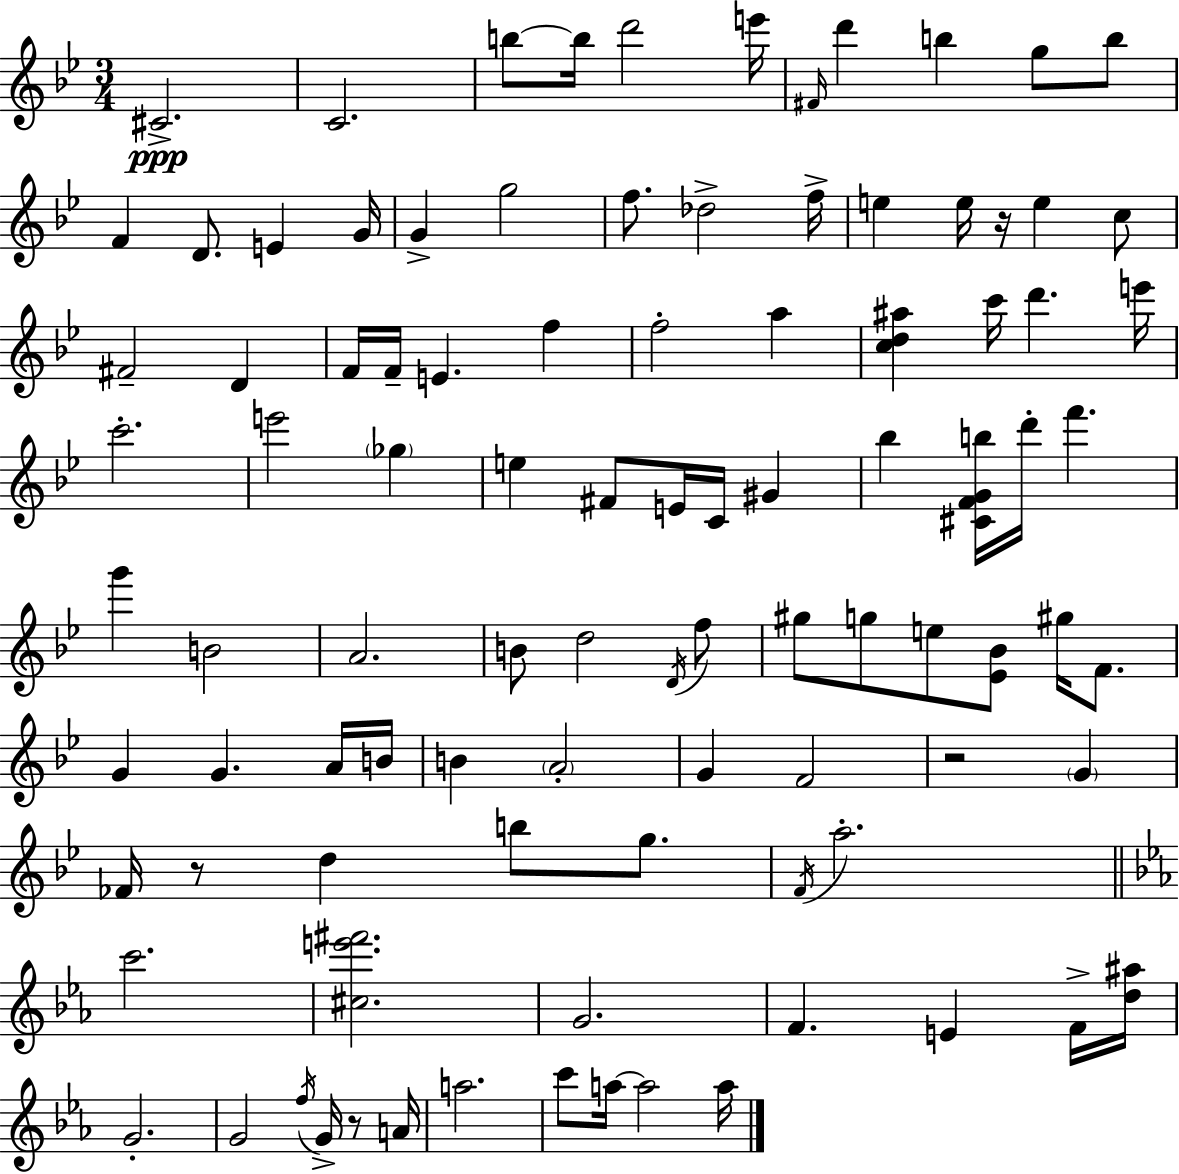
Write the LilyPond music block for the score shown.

{
  \clef treble
  \numericTimeSignature
  \time 3/4
  \key g \minor
  cis'2.->\ppp | c'2. | b''8~ b''16 d'''2 e'''16 | \grace { fis'16 } d'''4 b''4 g''8 b''8 | \break f'4 d'8. e'4 g'16 | g'4-> g''2 | f''8. des''2-> f''16-> | e''4 e''16 r16 e''4 c''8 | \break fis'2-- d'4 | f'16 f'16-- e'4. f''4 | f''2-. a''4 | <c'' d'' ais''>4 c'''16 d'''4. e'''16 | \break c'''2.-. | e'''2 \parenthesize ges''4 | e''4 fis'8 e'16 c'16 gis'4 | bes''4 <cis' f' g' b''>16 d'''16-. f'''4. | \break g'''4 b'2 | a'2. | b'8 d''2 \acciaccatura { d'16 } f''8 | gis''8 g''8 e''8 <ees' bes'>8 gis''16 f'8. | \break g'4 g'4. a'16 b'16 | b'4 \parenthesize a'2-. | g'4 f'2 | r2 \parenthesize g'4 | \break fes'16 r8 d''4 b''8 g''8. | \acciaccatura { f'16 } a''2.-. | \bar "||" \break \key ees \major c'''2. | <cis'' e''' fis'''>2. | g'2. | f'4. e'4 f'16-> <d'' ais''>16 | \break g'2.-. | g'2 \acciaccatura { f''16 } g'16-> r8 a'16 | a''2. | c'''8 a''16~ a''2 a''16 | \break \bar "|."
}